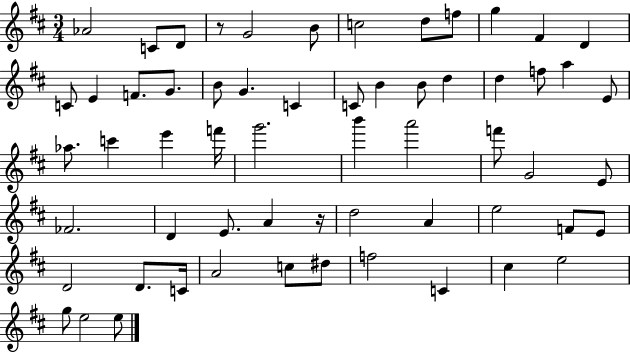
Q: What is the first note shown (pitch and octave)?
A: Ab4